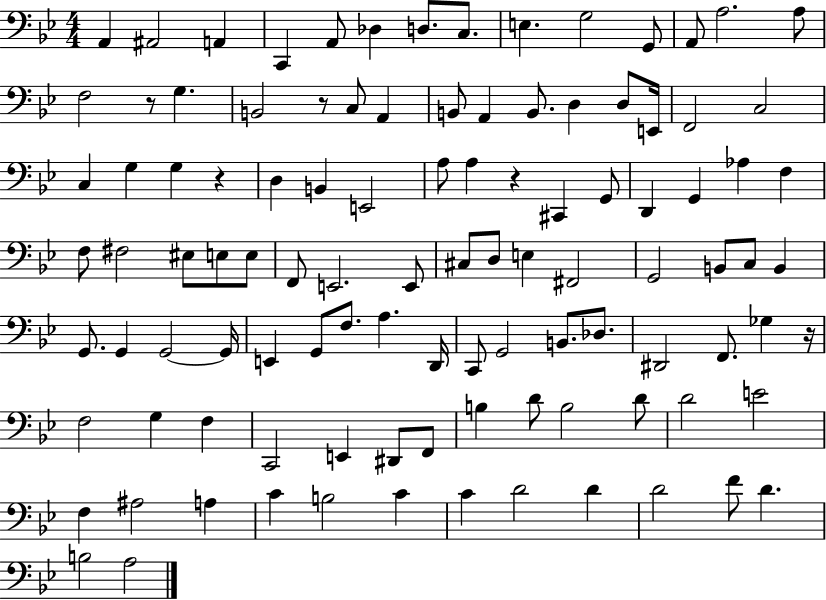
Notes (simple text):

A2/q A#2/h A2/q C2/q A2/e Db3/q D3/e. C3/e. E3/q. G3/h G2/e A2/e A3/h. A3/e F3/h R/e G3/q. B2/h R/e C3/e A2/q B2/e A2/q B2/e. D3/q D3/e E2/s F2/h C3/h C3/q G3/q G3/q R/q D3/q B2/q E2/h A3/e A3/q R/q C#2/q G2/e D2/q G2/q Ab3/q F3/q F3/e F#3/h E#3/e E3/e E3/e F2/e E2/h. E2/e C#3/e D3/e E3/q F#2/h G2/h B2/e C3/e B2/q G2/e. G2/q G2/h G2/s E2/q G2/e F3/e. A3/q. D2/s C2/e G2/h B2/e. Db3/e. D#2/h F2/e. Gb3/q R/s F3/h G3/q F3/q C2/h E2/q D#2/e F2/e B3/q D4/e B3/h D4/e D4/h E4/h F3/q A#3/h A3/q C4/q B3/h C4/q C4/q D4/h D4/q D4/h F4/e D4/q. B3/h A3/h